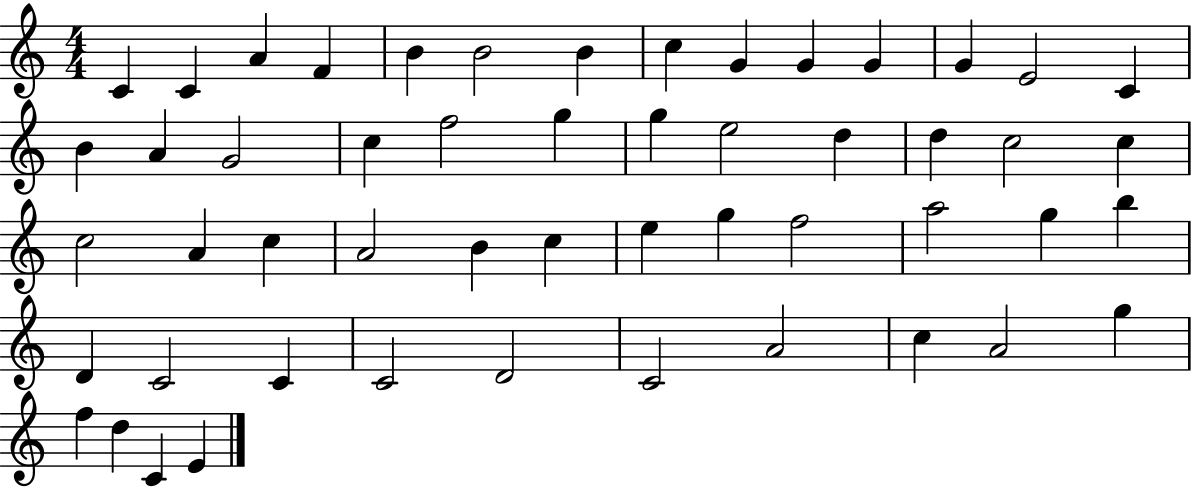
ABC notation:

X:1
T:
M:4/4
L:1/8
K:C
C2 C2 A2 F2 | B2 B4 B2 | c2 G2 G2 G2 | G2 E4 C2 |
B2 A2 G4 | c2 f4 g2 | g2 e4 d2 | d2 c4 c2 |
c4 A2 c2 | A4 B2 c2 | e2 g2 f4 | a4 g2 b2 |
D2 C4 C2 | C4 D4 | C4 A4 | c2 A4 g2 |
f2 d2 C2 E2 |]